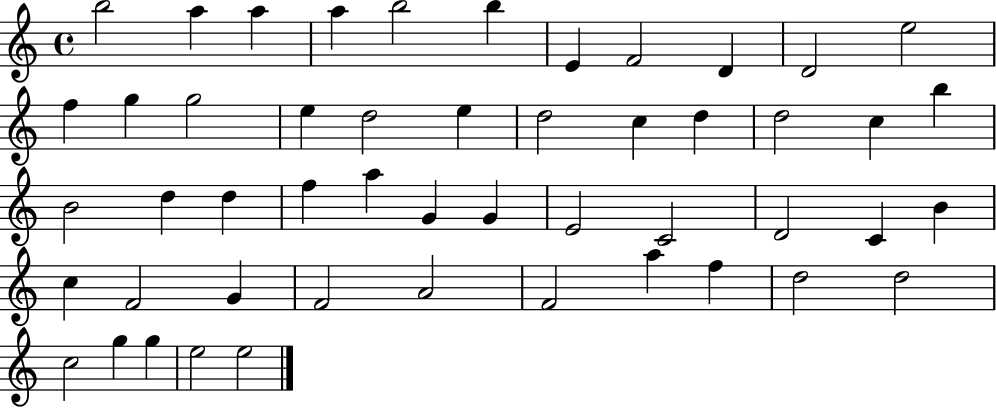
X:1
T:
M:C
L:1/8
K:C
b4 a2 a2 | a2 b4 b2 | E2 F4 D2 | D4 e4 |
f2 g2 g4 | e2 d4 e2 | d4 c2 d2 | d4 c2 b2 |
B4 d2 d2 | f2 a2 G2 G2 | E4 C4 | D4 C2 B2 |
c2 F4 G2 | F4 A4 | F4 a2 f2 | d4 d4 |
c4 g2 g2 | e4 e4 |]